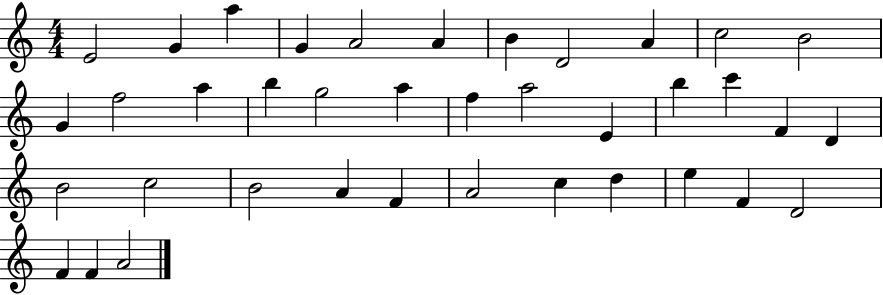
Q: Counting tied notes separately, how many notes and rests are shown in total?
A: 38